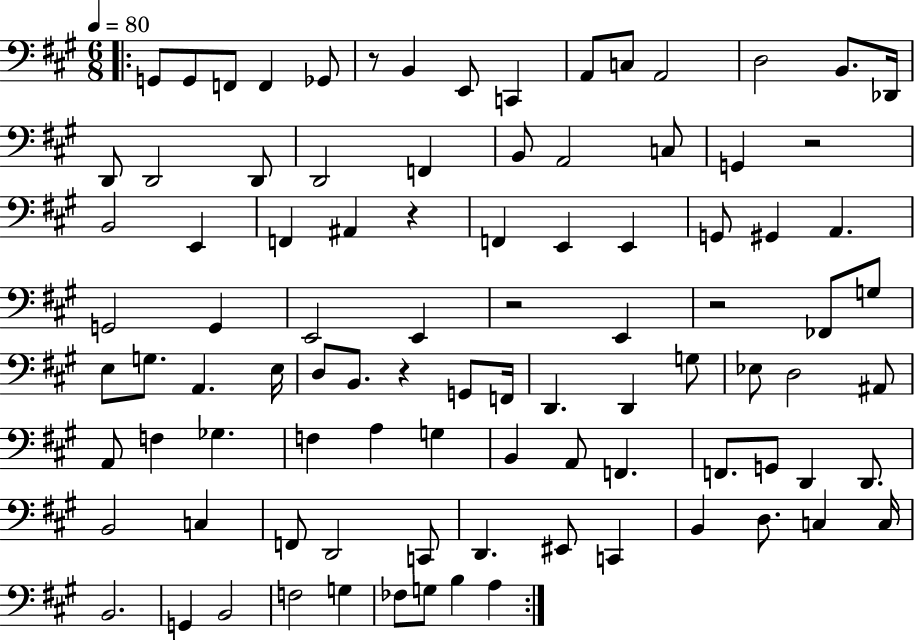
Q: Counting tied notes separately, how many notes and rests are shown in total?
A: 94